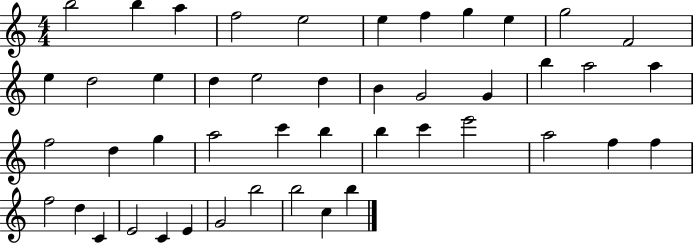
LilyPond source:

{
  \clef treble
  \numericTimeSignature
  \time 4/4
  \key c \major
  b''2 b''4 a''4 | f''2 e''2 | e''4 f''4 g''4 e''4 | g''2 f'2 | \break e''4 d''2 e''4 | d''4 e''2 d''4 | b'4 g'2 g'4 | b''4 a''2 a''4 | \break f''2 d''4 g''4 | a''2 c'''4 b''4 | b''4 c'''4 e'''2 | a''2 f''4 f''4 | \break f''2 d''4 c'4 | e'2 c'4 e'4 | g'2 b''2 | b''2 c''4 b''4 | \break \bar "|."
}